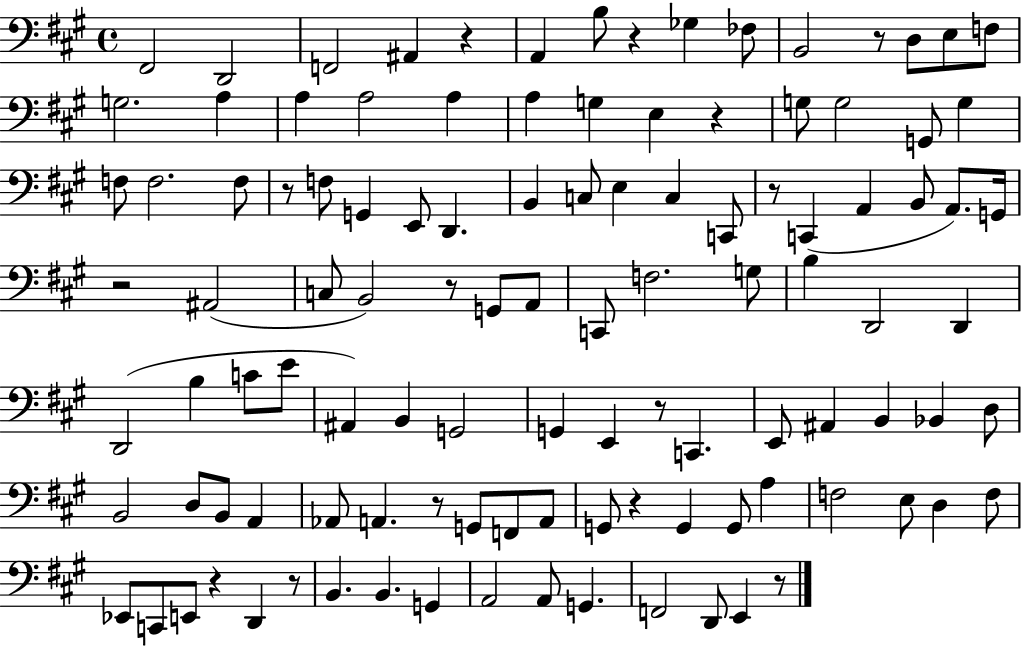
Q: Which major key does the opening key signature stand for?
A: A major